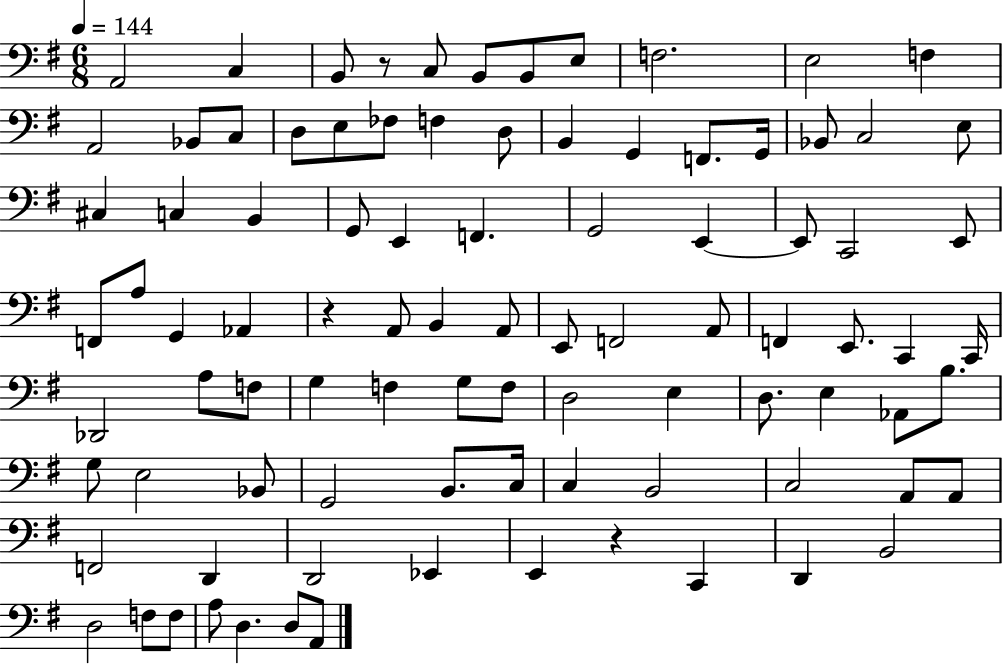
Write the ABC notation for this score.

X:1
T:
M:6/8
L:1/8
Q:1/4=144
K:G clef=bass
A,,4 C,2 | B,, z C, B,, B,, E, | =F,6 | E,4 =F,2 |
A,,4 _B,, C, | D, E, _F, =F,2 D, | B,,2 G,,2 =F,,3/2 G,,/2 | _B,, C,4 E, |
^C,2 =C,2 B,,2 | G,, E,,2 =F,,3 | G,,4 E,,2- | E,, C,,4 E,, |
=F,, A, G,,2 _A,,2 | z2 A,, B,,2 A,, | E,, =F,,4 A,, | =F,,2 E,,3/2 C,,2 C,,/2 |
_D,,4 A, =F, | G,2 =F,2 G, =F, | D,4 E,2 | D,3/2 E,2 _A,, B,3/2 |
G, E,4 _B,, | G,,4 B,,3/2 C,/2 | C,2 B,,4 | C,4 A,, A,, |
=F,,4 D,,2 | D,,4 _E,,2 | E,,2 z2 C,,2 | D,,2 B,,4 |
D,4 =F, =F, | A, D,3 D, A,, |]